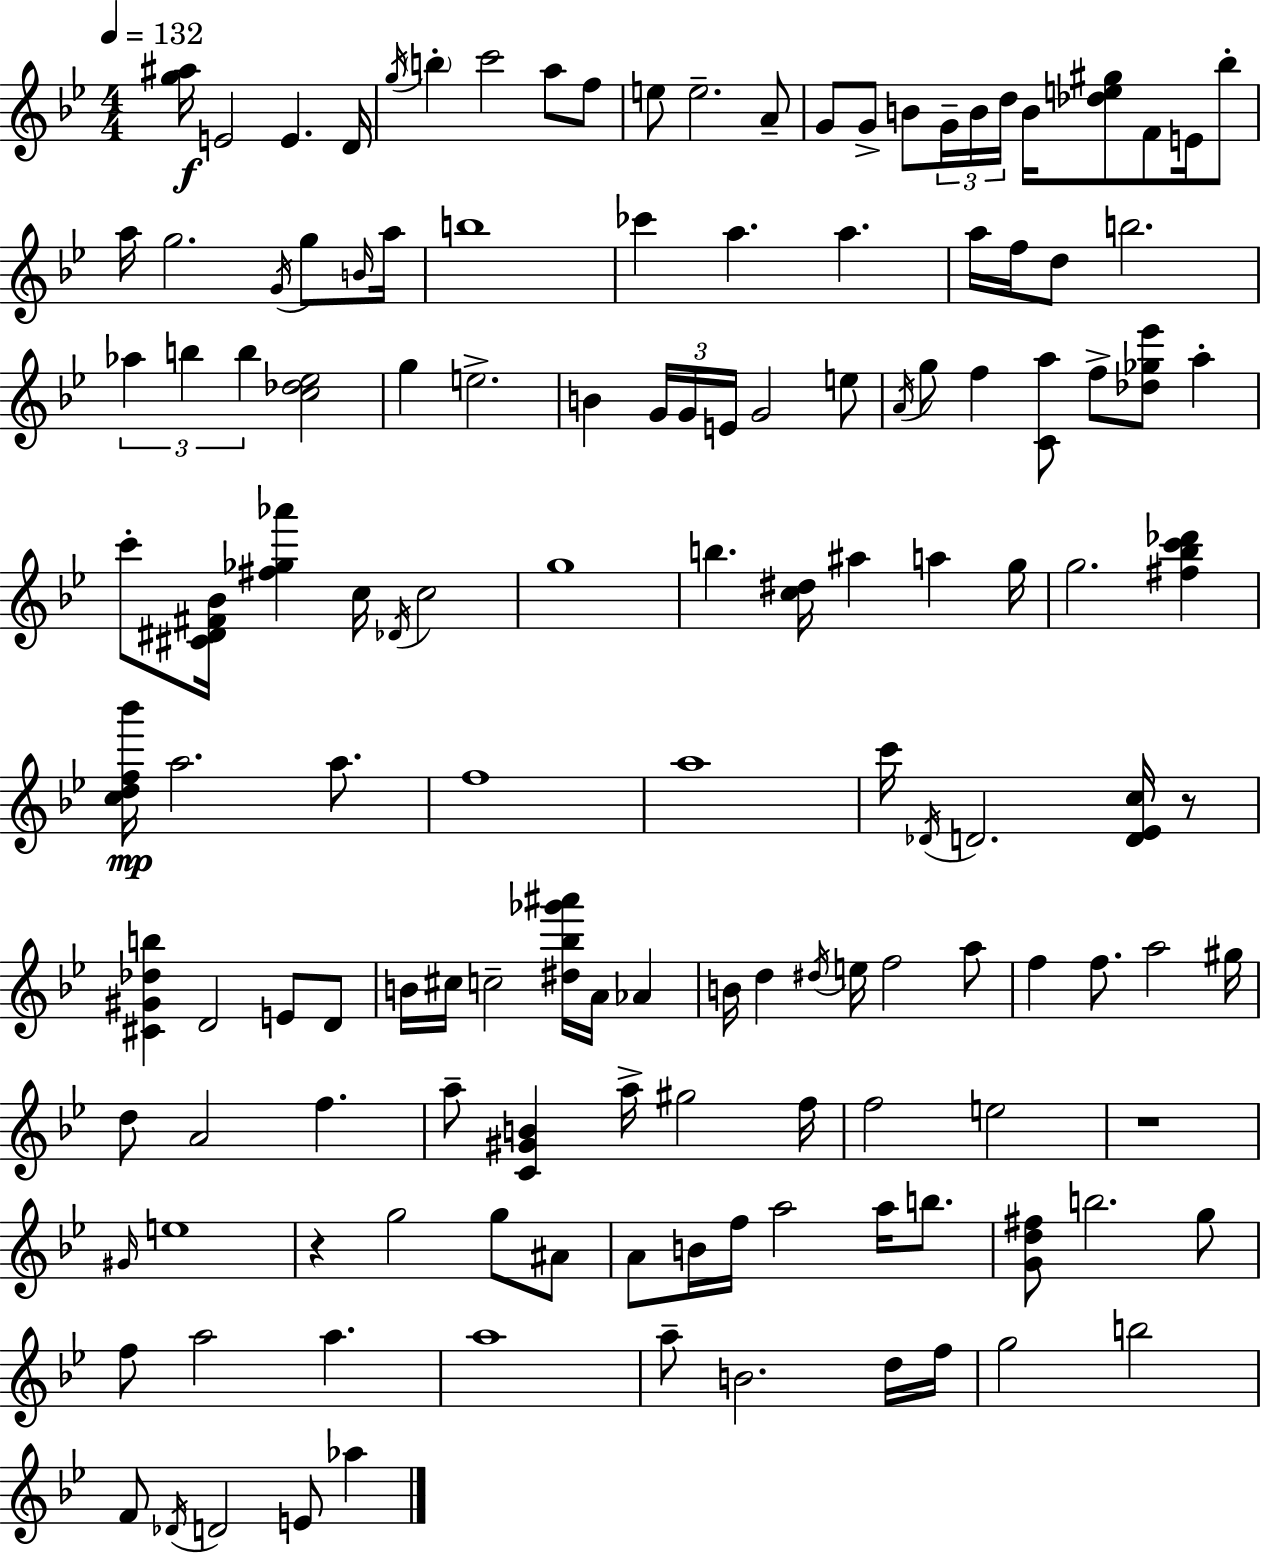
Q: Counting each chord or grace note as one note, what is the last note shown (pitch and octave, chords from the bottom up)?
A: Ab5